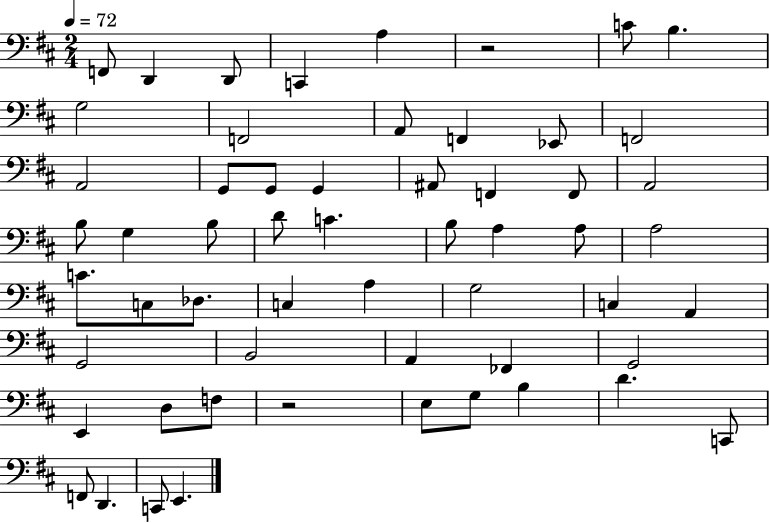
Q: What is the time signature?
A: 2/4